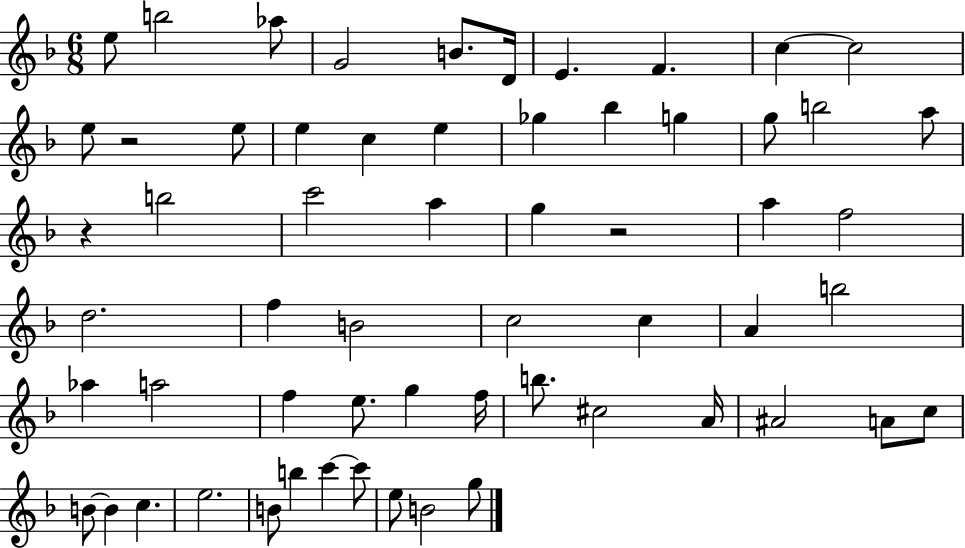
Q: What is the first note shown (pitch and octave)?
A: E5